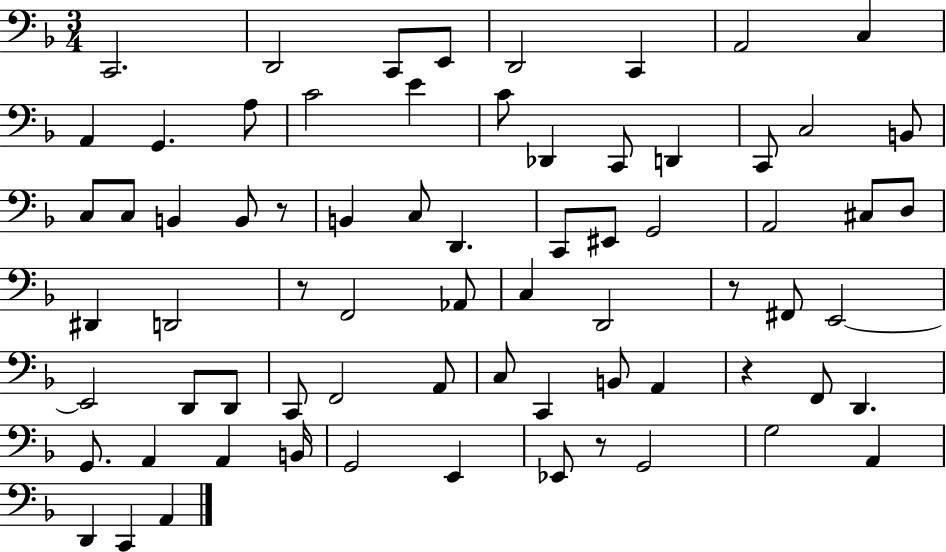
X:1
T:
M:3/4
L:1/8
K:F clef=bass
C,,6 | D,,4 C,, E,, | D,,4 C,,2 | A,,4 C,2 |
A,,2 G,,3 A, | C4 E2 | C _D,,2 C,, =D,,2 | C,, C,4 =B,, |
C, C, =B,,2 =B,, z | =B,,2 C, D,,3 | C,, ^E,, G,,4 | A,,4 ^C, D, |
^D,,2 =D,,4 | z F,,4 _A,, | C,2 D,,4 | z ^F,, E,,4- |
E,,4 D,, D,, | C,, F,,4 A,, | C, C,,2 =B,, A,,2 | z2 F,, D,,3 |
G,,3/2 A,,2 A,,2 =B,,/2 | G,,4 E,,2 | _E,, z G,,4 | G,4 A,,2 |
D,,2 C,,2 A,,2 |]